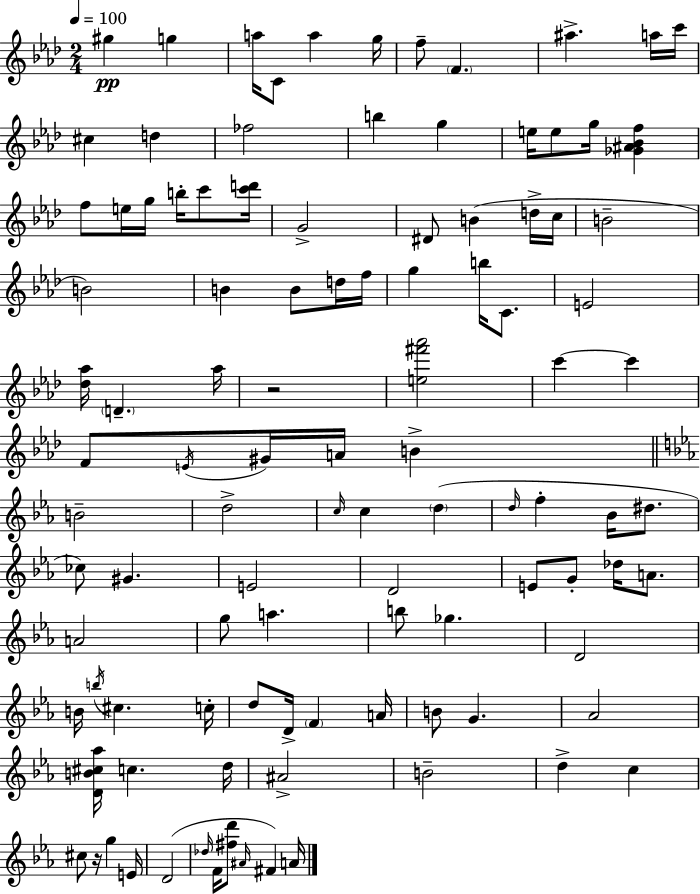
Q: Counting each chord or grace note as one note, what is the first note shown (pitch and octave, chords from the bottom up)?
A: G#5